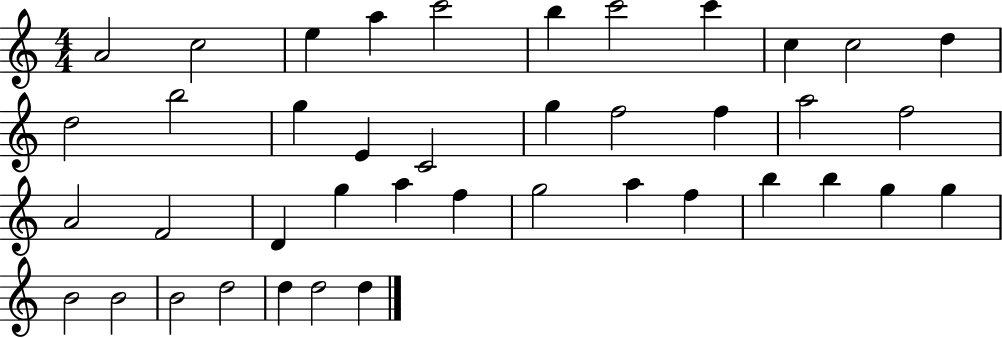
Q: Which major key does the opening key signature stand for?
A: C major